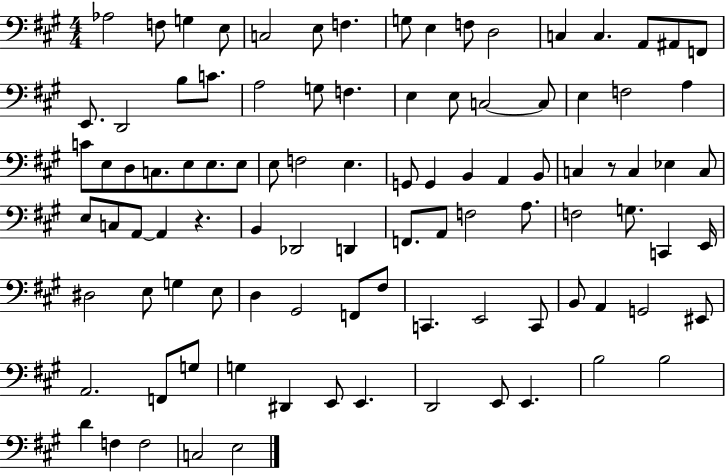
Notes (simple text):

Ab3/h F3/e G3/q E3/e C3/h E3/e F3/q. G3/e E3/q F3/e D3/h C3/q C3/q. A2/e A#2/e F2/e E2/e. D2/h B3/e C4/e. A3/h G3/e F3/q. E3/q E3/e C3/h C3/e E3/q F3/h A3/q C4/e E3/e D3/e C3/e. E3/e E3/e. E3/e E3/e F3/h E3/q. G2/e G2/q B2/q A2/q B2/e C3/q R/e C3/q Eb3/q C3/e E3/e C3/e A2/e A2/q R/q. B2/q Db2/h D2/q F2/e. A2/e F3/h A3/e. F3/h G3/e. C2/q E2/s D#3/h E3/e G3/q E3/e D3/q G#2/h F2/e F#3/e C2/q. E2/h C2/e B2/e A2/q G2/h E#2/e A2/h. F2/e G3/e G3/q D#2/q E2/e E2/q. D2/h E2/e E2/q. B3/h B3/h D4/q F3/q F3/h C3/h E3/h